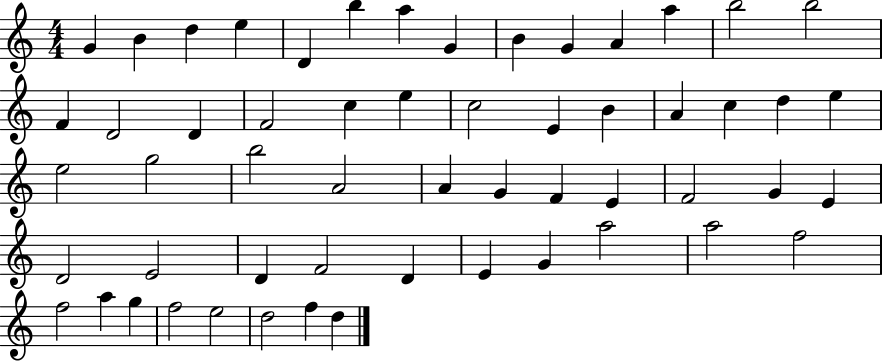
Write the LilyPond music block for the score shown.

{
  \clef treble
  \numericTimeSignature
  \time 4/4
  \key c \major
  g'4 b'4 d''4 e''4 | d'4 b''4 a''4 g'4 | b'4 g'4 a'4 a''4 | b''2 b''2 | \break f'4 d'2 d'4 | f'2 c''4 e''4 | c''2 e'4 b'4 | a'4 c''4 d''4 e''4 | \break e''2 g''2 | b''2 a'2 | a'4 g'4 f'4 e'4 | f'2 g'4 e'4 | \break d'2 e'2 | d'4 f'2 d'4 | e'4 g'4 a''2 | a''2 f''2 | \break f''2 a''4 g''4 | f''2 e''2 | d''2 f''4 d''4 | \bar "|."
}